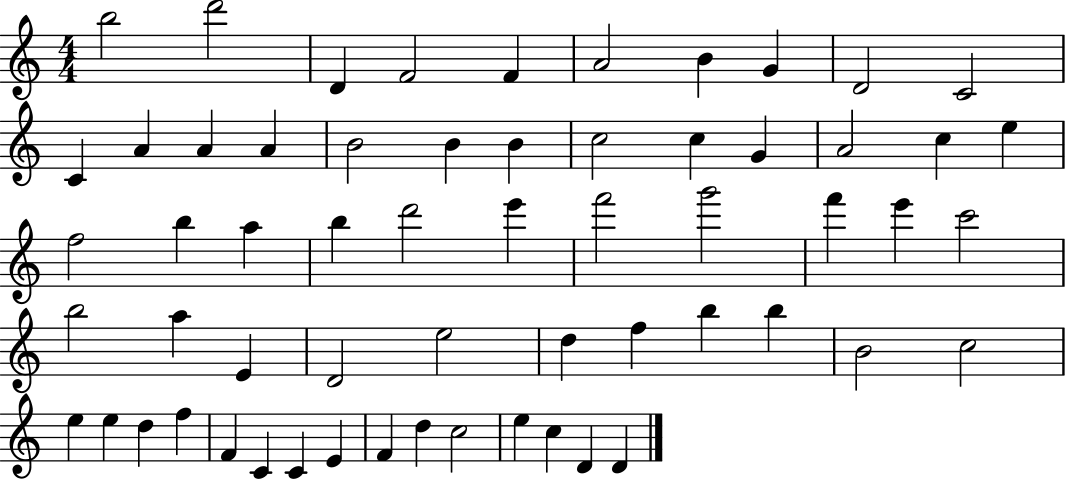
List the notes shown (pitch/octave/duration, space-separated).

B5/h D6/h D4/q F4/h F4/q A4/h B4/q G4/q D4/h C4/h C4/q A4/q A4/q A4/q B4/h B4/q B4/q C5/h C5/q G4/q A4/h C5/q E5/q F5/h B5/q A5/q B5/q D6/h E6/q F6/h G6/h F6/q E6/q C6/h B5/h A5/q E4/q D4/h E5/h D5/q F5/q B5/q B5/q B4/h C5/h E5/q E5/q D5/q F5/q F4/q C4/q C4/q E4/q F4/q D5/q C5/h E5/q C5/q D4/q D4/q